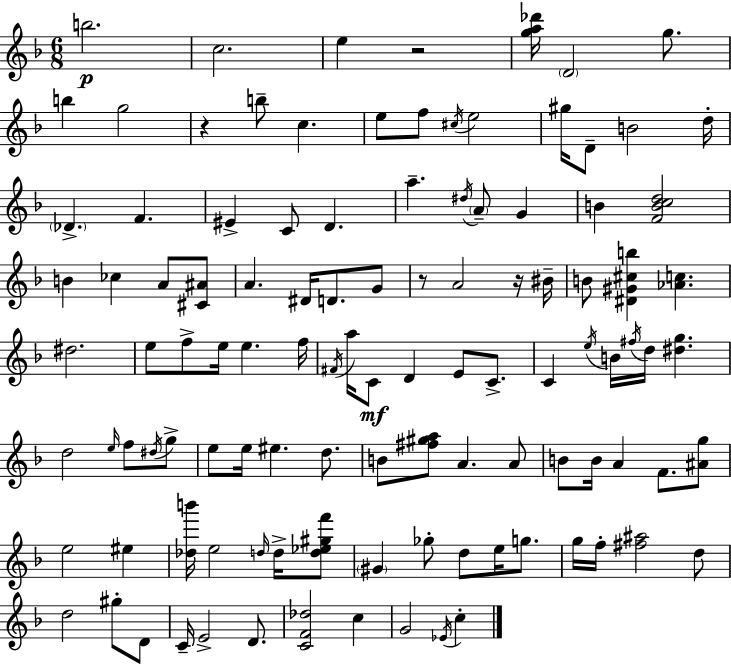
B5/h. C5/h. E5/q R/h [G5,A5,Db6]/s D4/h G5/e. B5/q G5/h R/q B5/e C5/q. E5/e F5/e {C#5/s} E5/h G#5/s D4/e B4/h D5/s Db4/q. F4/q. E#4/q C4/e D4/q. A5/q. {D#5/s} A4/e G4/q B4/q [F4,B4,C5,D5]/h B4/q Cb5/q A4/e [C#4,A#4]/e A4/q. D#4/s D4/e. G4/e R/e A4/h R/s B#4/s B4/e [D#4,G#4,C#5,B5]/q [Ab4,C5]/q. D#5/h. E5/e F5/e E5/s E5/q. F5/s {F#4/s} A5/s C4/e D4/q E4/e C4/e. C4/q {E5/s} B4/s {F#5/s} D5/s [D#5,G5]/q. D5/h {E5/s} F5/e {D#5/s} G5/e E5/e E5/s E#5/q. D5/e. B4/e [F#5,G#5,A5]/e A4/q. A4/e B4/e B4/s A4/q F4/e. [A#4,G5]/e E5/h E#5/q [Db5,B6]/s E5/h {D5/s} D5/s [D5,Eb5,G#5,F6]/e G#4/q Gb5/e D5/e E5/s G5/e. G5/s F5/s [F#5,A#5]/h D5/e D5/h G#5/e D4/e C4/s E4/h D4/e. [C4,F4,Db5]/h C5/q G4/h {Eb4/s} C5/q